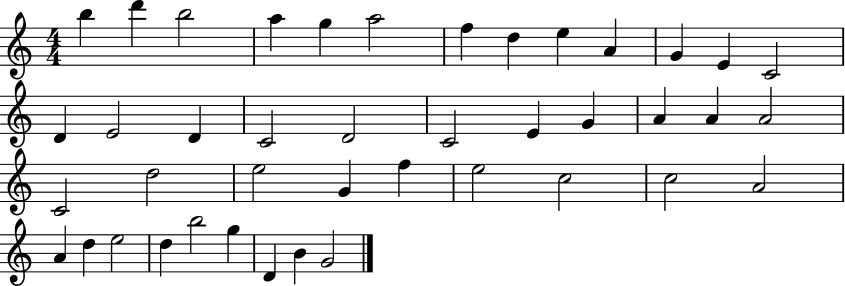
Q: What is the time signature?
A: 4/4